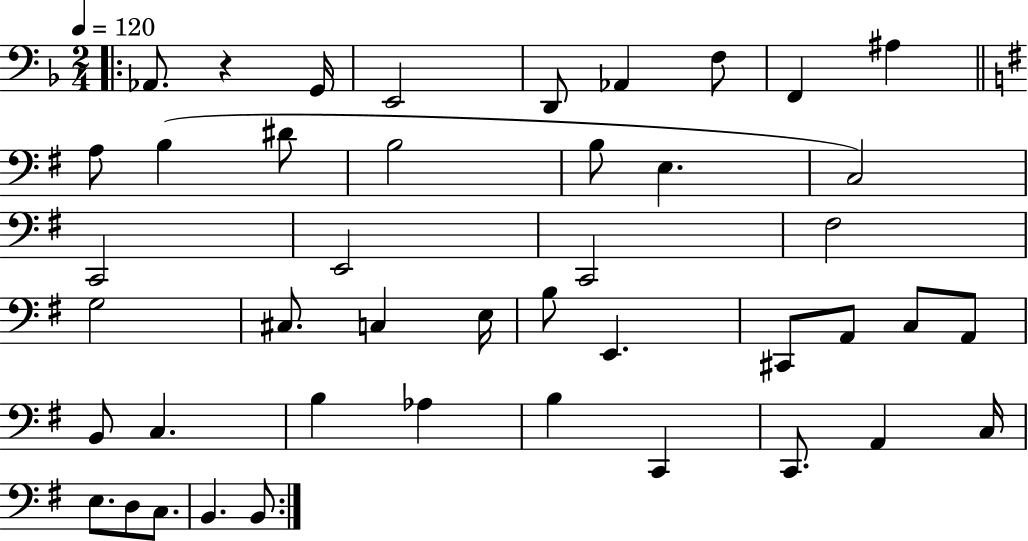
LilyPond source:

{
  \clef bass
  \numericTimeSignature
  \time 2/4
  \key f \major
  \tempo 4 = 120
  \repeat volta 2 { \bar ".|:" aes,8. r4 g,16 | e,2 | d,8 aes,4 f8 | f,4 ais4 | \break \bar "||" \break \key e \minor a8 b4( dis'8 | b2 | b8 e4. | c2) | \break c,2 | e,2 | c,2 | fis2 | \break g2 | cis8. c4 e16 | b8 e,4. | cis,8 a,8 c8 a,8 | \break b,8 c4. | b4 aes4 | b4 c,4 | c,8. a,4 c16 | \break e8. d8 c8. | b,4. b,8 | }
}